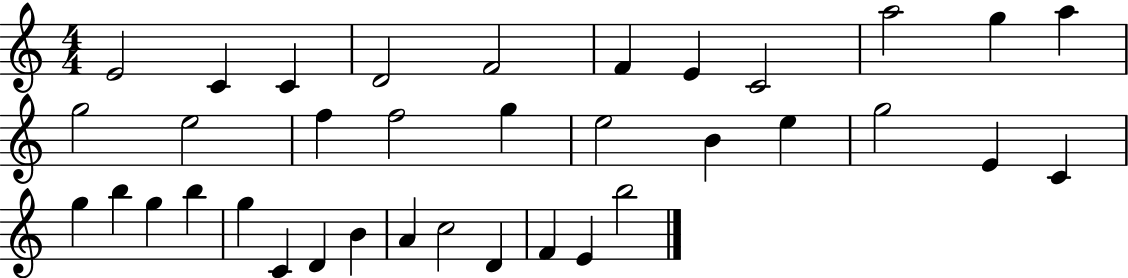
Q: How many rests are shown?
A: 0